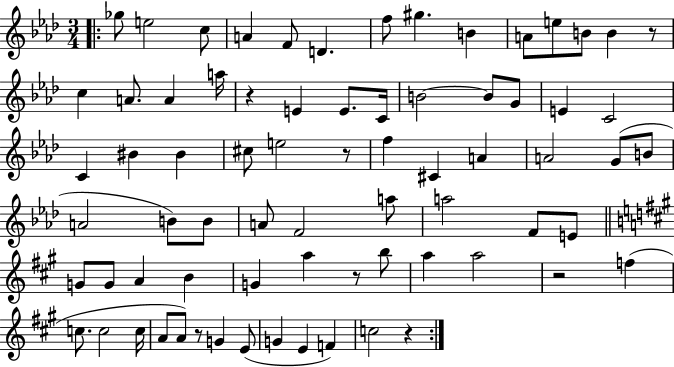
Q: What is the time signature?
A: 3/4